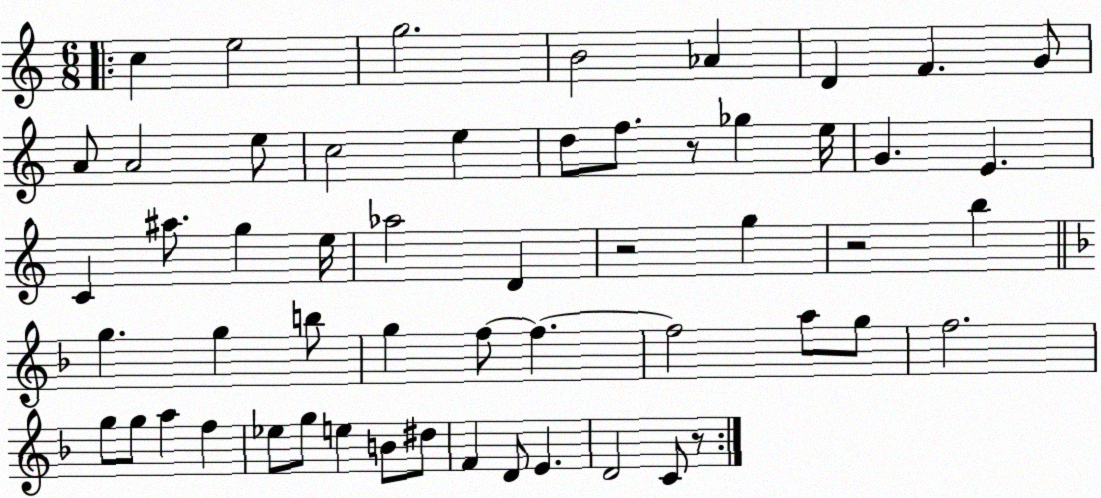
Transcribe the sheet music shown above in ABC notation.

X:1
T:
M:6/8
L:1/8
K:C
|: c2 e4 | g6 | B4 _A2 | D2 F3 G |
A A4 e | c4 e2 | d f3/2 z _g2 e/2 | G3 E3 |
C2 ^a3/2 g2 e/2 | _a4 D2 | z4 g2 | z4 b2 ||
K:F
g3 g2 =b | g2 f- f3- | f4 a g | f6 |
g g a2 f2 | _e g =e2 =B ^d | F2 D E3 | D4 C z :|